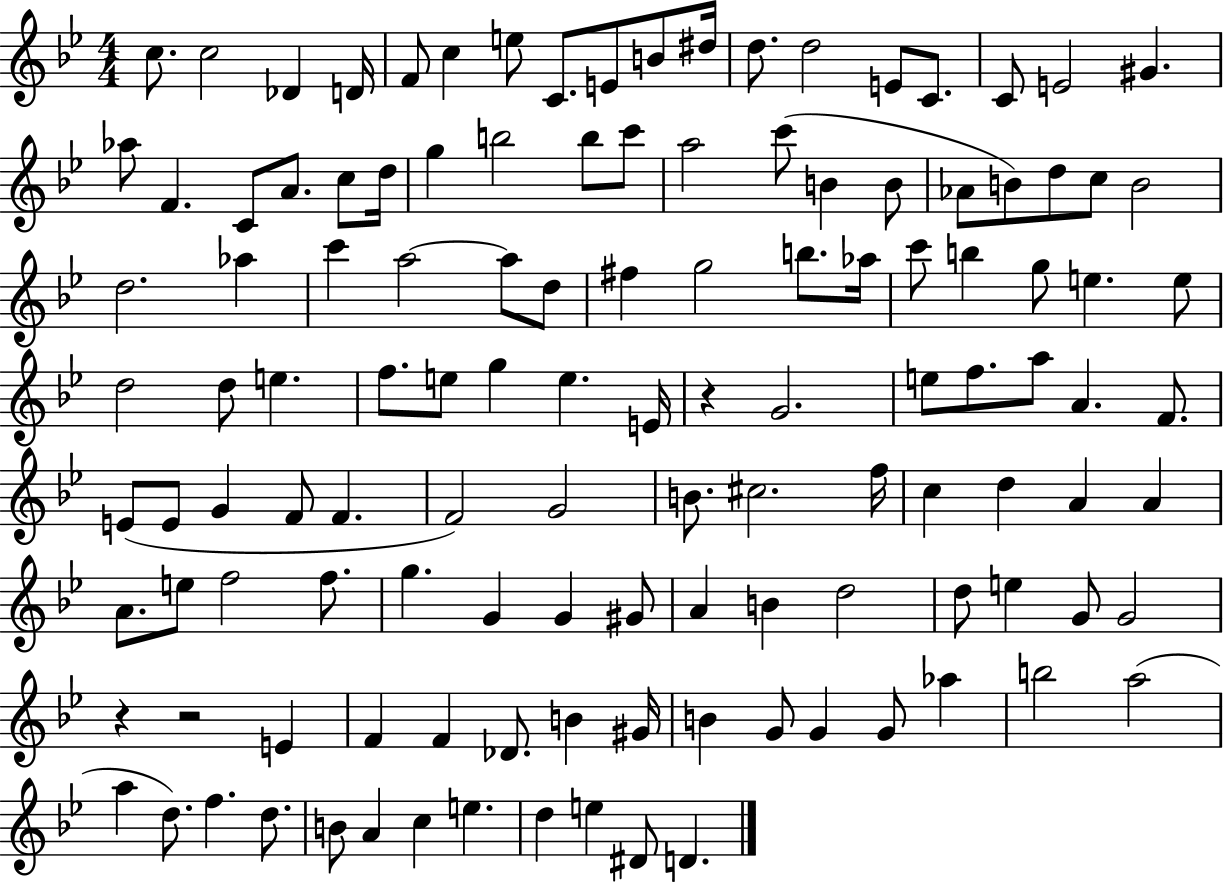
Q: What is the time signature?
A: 4/4